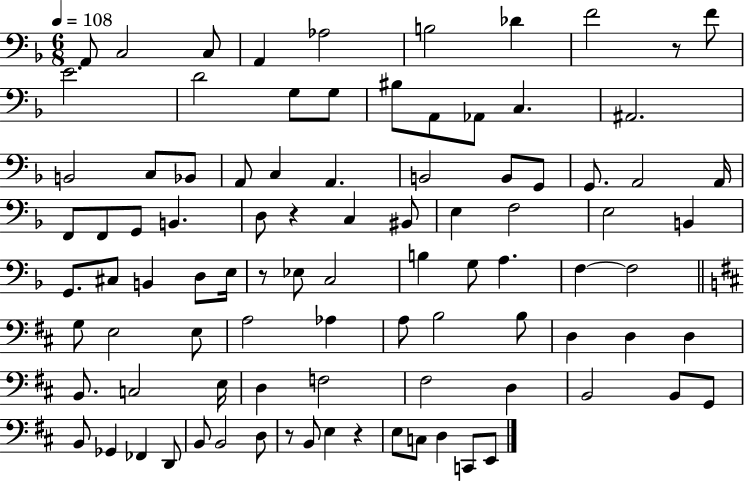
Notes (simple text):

A2/e C3/h C3/e A2/q Ab3/h B3/h Db4/q F4/h R/e F4/e E4/h. D4/h G3/e G3/e B#3/e A2/e Ab2/e C3/q. A#2/h. B2/h C3/e Bb2/e A2/e C3/q A2/q. B2/h B2/e G2/e G2/e. A2/h A2/s F2/e F2/e G2/e B2/q. D3/e R/q C3/q B#2/e E3/q F3/h E3/h B2/q G2/e. C#3/e B2/q D3/e E3/s R/e Eb3/e C3/h B3/q G3/e A3/q. F3/q F3/h G3/e E3/h E3/e A3/h Ab3/q A3/e B3/h B3/e D3/q D3/q D3/q B2/e. C3/h E3/s D3/q F3/h F#3/h D3/q B2/h B2/e G2/e B2/e Gb2/q Fb2/q D2/e B2/e B2/h D3/e R/e B2/e E3/q R/q E3/e C3/e D3/q C2/e E2/e